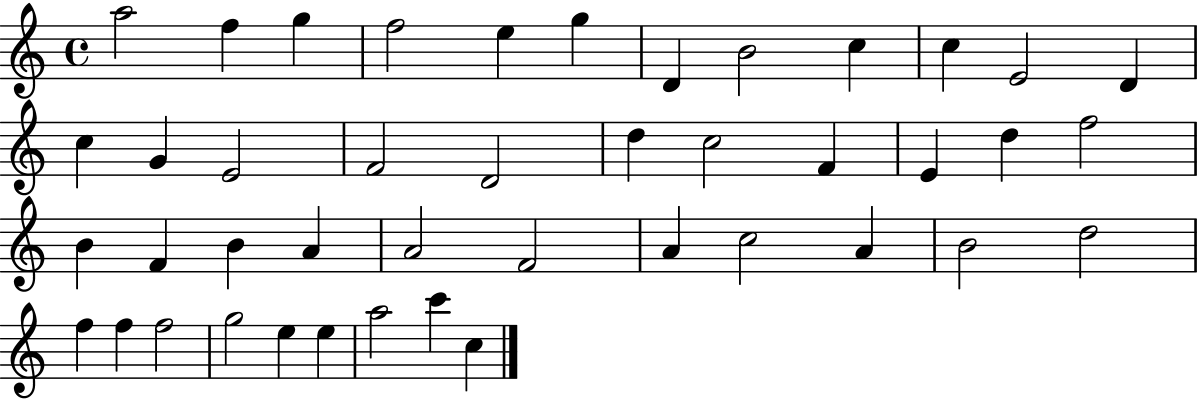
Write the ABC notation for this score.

X:1
T:
M:C
L:1/8
K:C
a4 f2 g2 | f4 e2 g2 | D2 B4 c2 | c2 E4 D2 |
c2 G2 E4 | F4 D4 | d2 c4 F2 | E2 d2 f4 |
B2 F2 B2 A2 | A4 F4 | A2 c4 A2 | B4 d4 |
f2 f2 f4 | g4 e2 e2 | a4 c'2 c2 |]